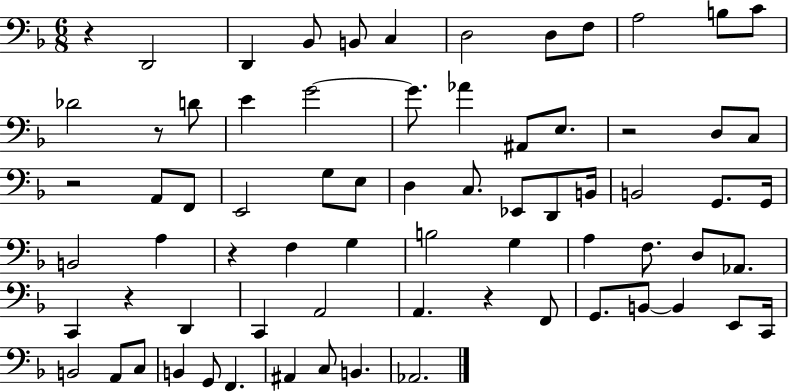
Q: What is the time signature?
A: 6/8